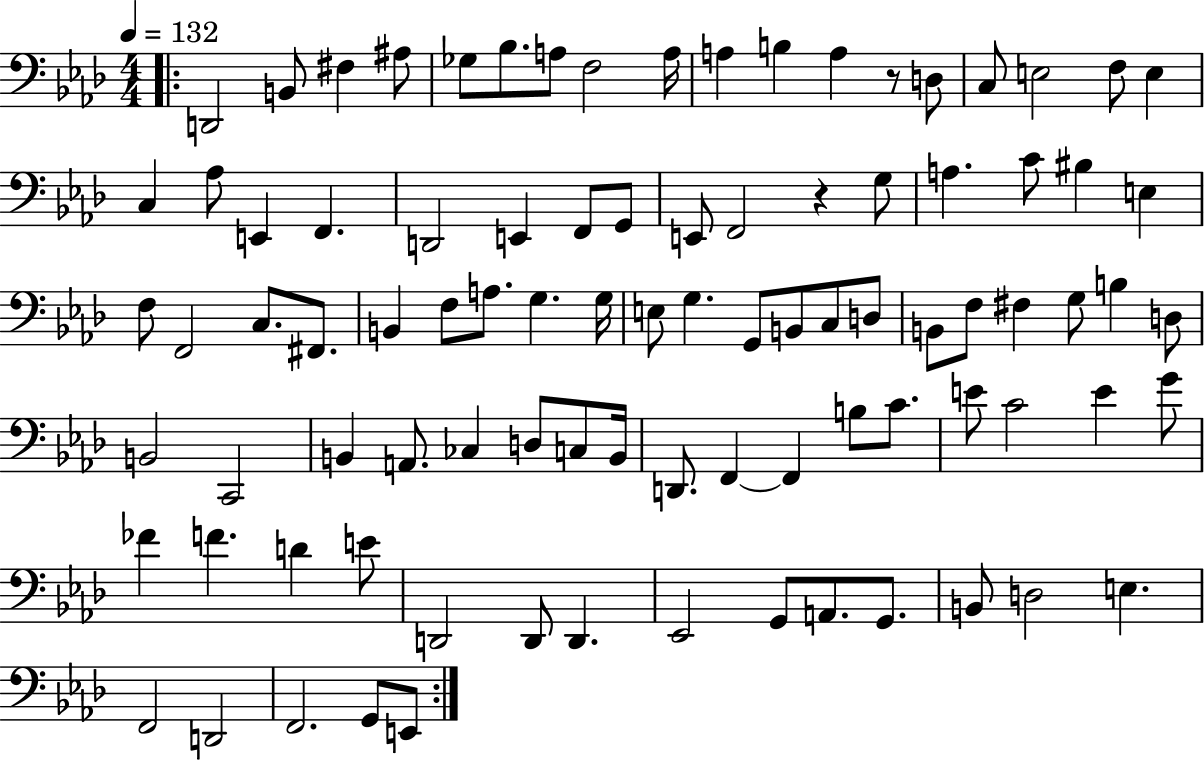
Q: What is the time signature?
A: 4/4